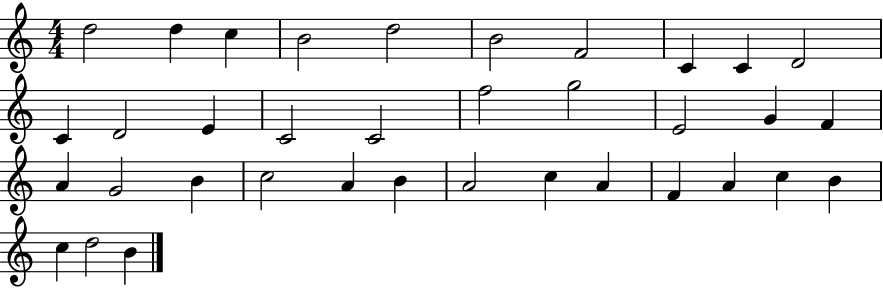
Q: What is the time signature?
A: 4/4